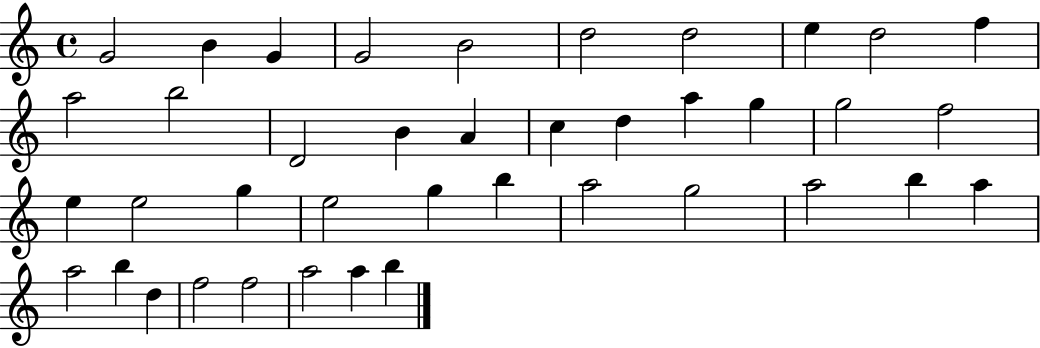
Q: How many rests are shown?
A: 0